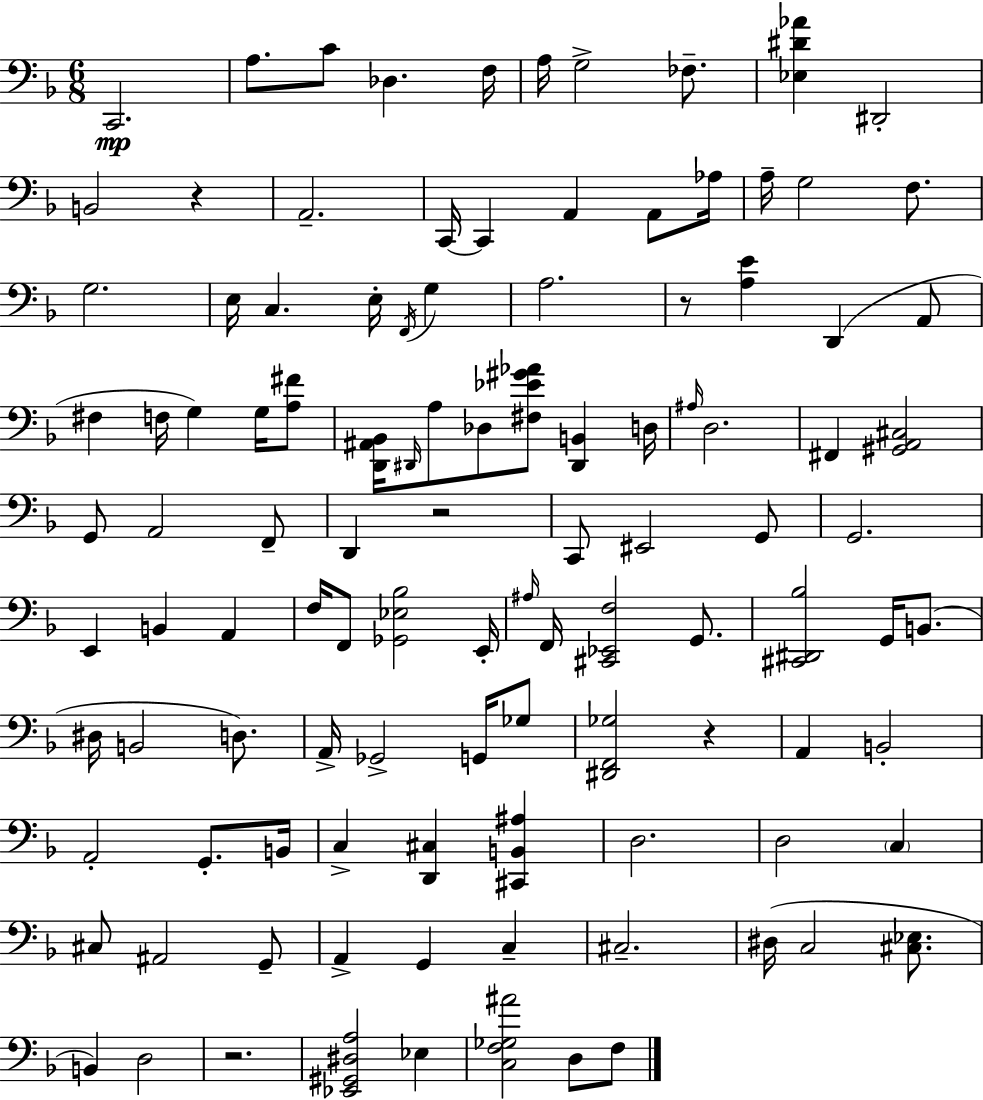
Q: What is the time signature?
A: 6/8